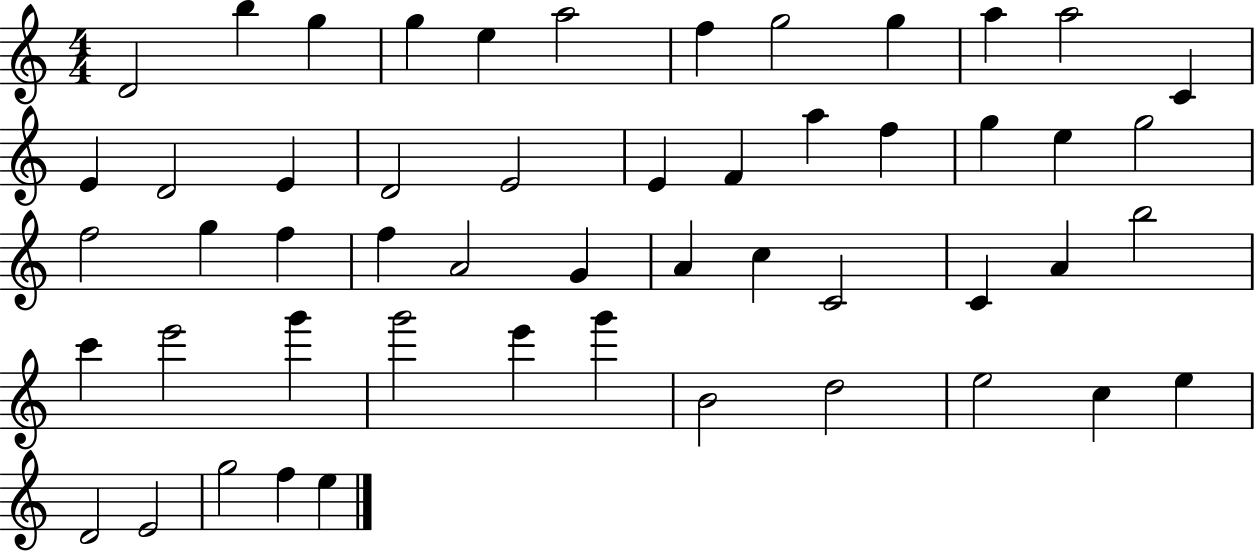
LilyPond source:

{
  \clef treble
  \numericTimeSignature
  \time 4/4
  \key c \major
  d'2 b''4 g''4 | g''4 e''4 a''2 | f''4 g''2 g''4 | a''4 a''2 c'4 | \break e'4 d'2 e'4 | d'2 e'2 | e'4 f'4 a''4 f''4 | g''4 e''4 g''2 | \break f''2 g''4 f''4 | f''4 a'2 g'4 | a'4 c''4 c'2 | c'4 a'4 b''2 | \break c'''4 e'''2 g'''4 | g'''2 e'''4 g'''4 | b'2 d''2 | e''2 c''4 e''4 | \break d'2 e'2 | g''2 f''4 e''4 | \bar "|."
}